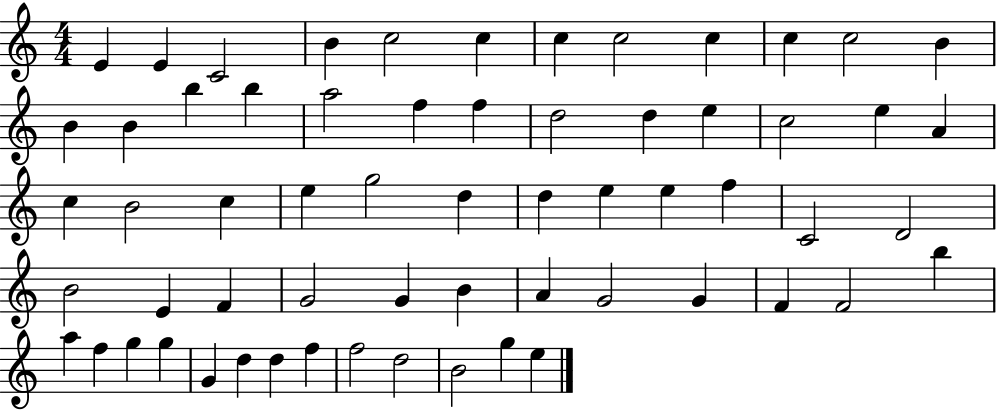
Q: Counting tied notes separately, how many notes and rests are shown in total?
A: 62